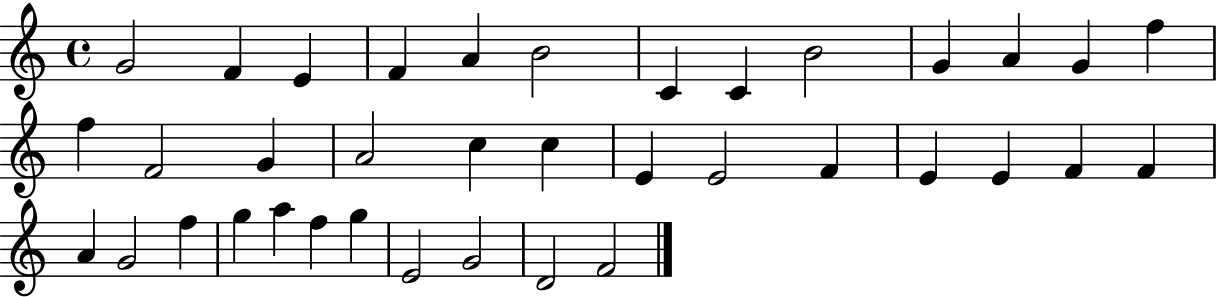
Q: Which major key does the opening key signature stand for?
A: C major